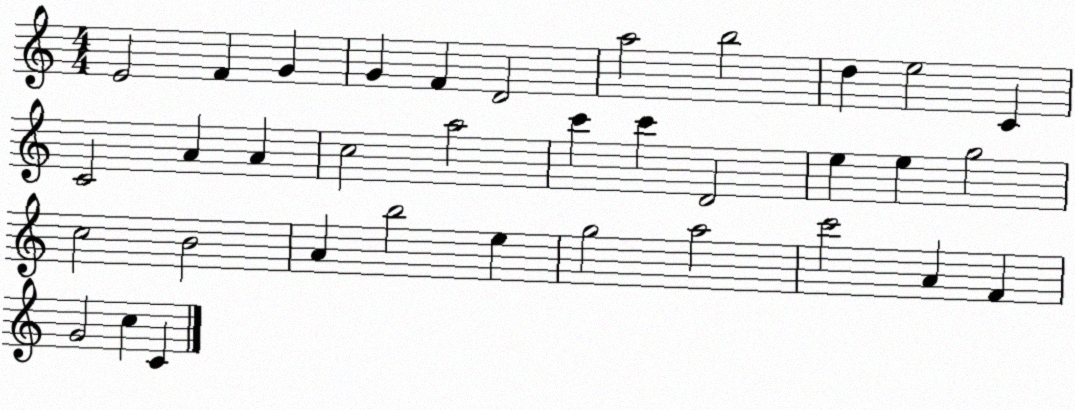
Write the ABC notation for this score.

X:1
T:
M:4/4
L:1/8
K:C
E4 F2 G2 | G2 F2 D4 | a4 b4 | d2 e4 C2 |
C4 A2 A2 | c4 a4 | c'2 c'2 D4 | e2 e2 g4 |
c4 B4 | A2 b4 e2 | g4 a4 | c'4 A2 F2 |
G4 c2 C2 |]